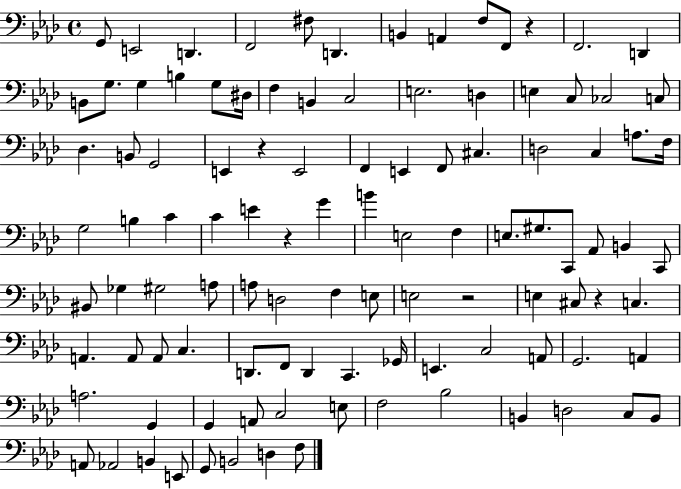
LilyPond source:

{
  \clef bass
  \time 4/4
  \defaultTimeSignature
  \key aes \major
  g,8 e,2 d,4. | f,2 fis8 d,4. | b,4 a,4 f8 f,8 r4 | f,2. d,4 | \break b,8 g8. g4 b4 g8 dis16 | f4 b,4 c2 | e2. d4 | e4 c8 ces2 c8 | \break des4. b,8 g,2 | e,4 r4 e,2 | f,4 e,4 f,8 cis4. | d2 c4 a8. f16 | \break g2 b4 c'4 | c'4 e'4 r4 g'4 | b'4 e2 f4 | e8. gis8. c,8 aes,8 b,4 c,8 | \break bis,8 ges4 gis2 a8 | a8 d2 f4 e8 | e2 r2 | e4 cis8 r4 c4. | \break a,4. a,8 a,8 c4. | d,8. f,8 d,4 c,4. ges,16 | e,4. c2 a,8 | g,2. a,4 | \break a2. g,4 | g,4 a,8 c2 e8 | f2 bes2 | b,4 d2 c8 b,8 | \break a,8 aes,2 b,4 e,8 | g,8 b,2 d4 f8 | \bar "|."
}